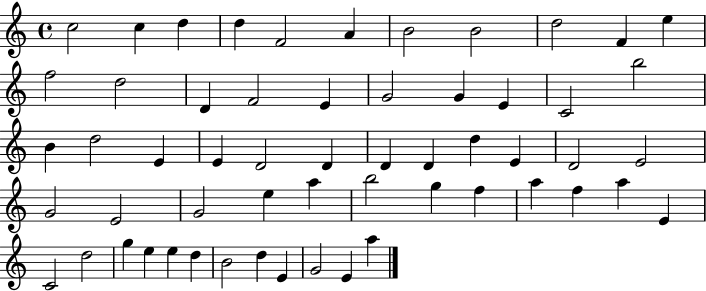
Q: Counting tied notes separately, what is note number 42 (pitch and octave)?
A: A5